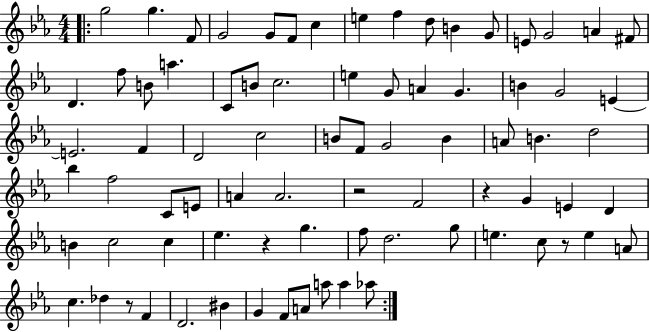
{
  \clef treble
  \numericTimeSignature
  \time 4/4
  \key ees \major
  \repeat volta 2 { \bar ".|:" g''2 g''4. f'8 | g'2 g'8 f'8 c''4 | e''4 f''4 d''8 b'4 g'8 | e'8 g'2 a'4 fis'8 | \break d'4. f''8 b'8 a''4. | c'8 b'8 c''2. | e''4 g'8 a'4 g'4. | b'4 g'2 e'4~ | \break e'2. f'4 | d'2 c''2 | b'8 f'8 g'2 b'4 | a'8 b'4. d''2 | \break bes''4 f''2 c'8 e'8 | a'4 a'2. | r2 f'2 | r4 g'4 e'4 d'4 | \break b'4 c''2 c''4 | ees''4. r4 g''4. | f''8 d''2. g''8 | e''4. c''8 r8 e''4 a'8 | \break c''4. des''4 r8 f'4 | d'2. bis'4 | g'4 f'8 a'8 a''8 a''4 aes''8 | }
}